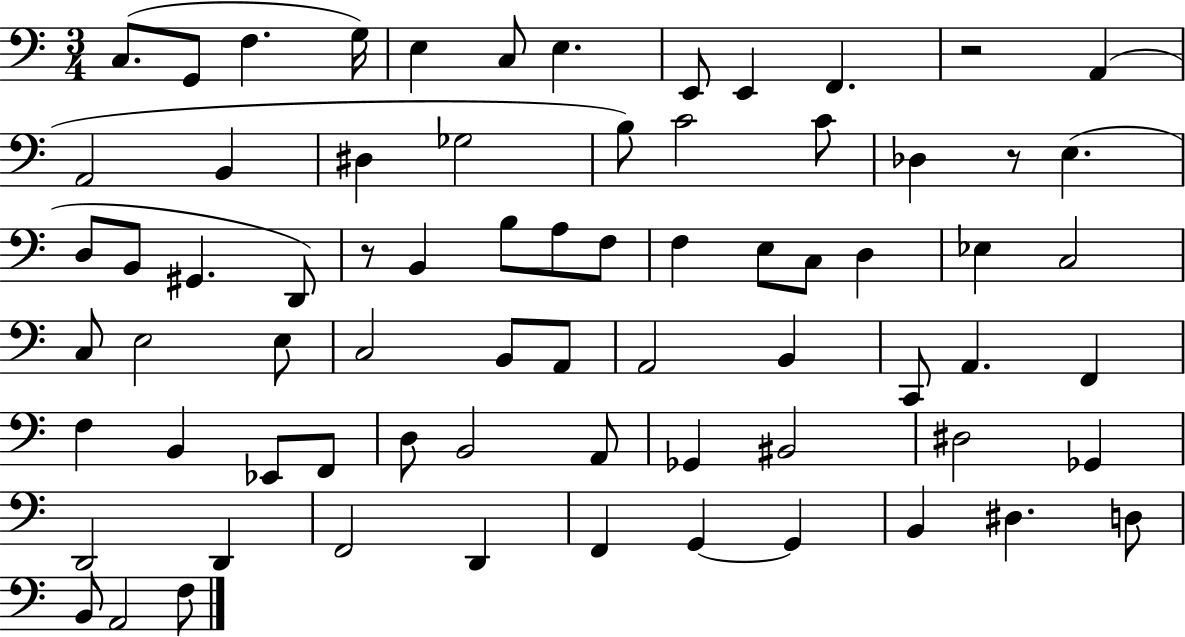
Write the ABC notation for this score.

X:1
T:
M:3/4
L:1/8
K:C clef=bass
(C,3/2 G,, F,3 G,/2) | E,2 C, E,3 | E,, E,,2 F,,3 | z4 (A,,2 |
A,,4 B,,2 | ^D,2 _G,4 | B,) C4 C | _D,2 z (E,3 |
D, B,, ^G,,3 D,,) | z B,,2 B, A, F, | F,2 E, C, D,2 | _E,2 C,4 |
C, E,4 E, | C,4 B,, A,, | A,,4 B,,2 | C,, A,,3 F,,2 |
F,2 B,,2 _E,, F,, | D, B,,4 A,, | _G,,2 ^B,,4 | ^D,4 _G,,2 |
D,,4 D,,2 | F,,4 D,,2 | F,,2 G,,2- G,,2 | B,,2 ^D,3 =D, |
B,, A,,4 F, |]